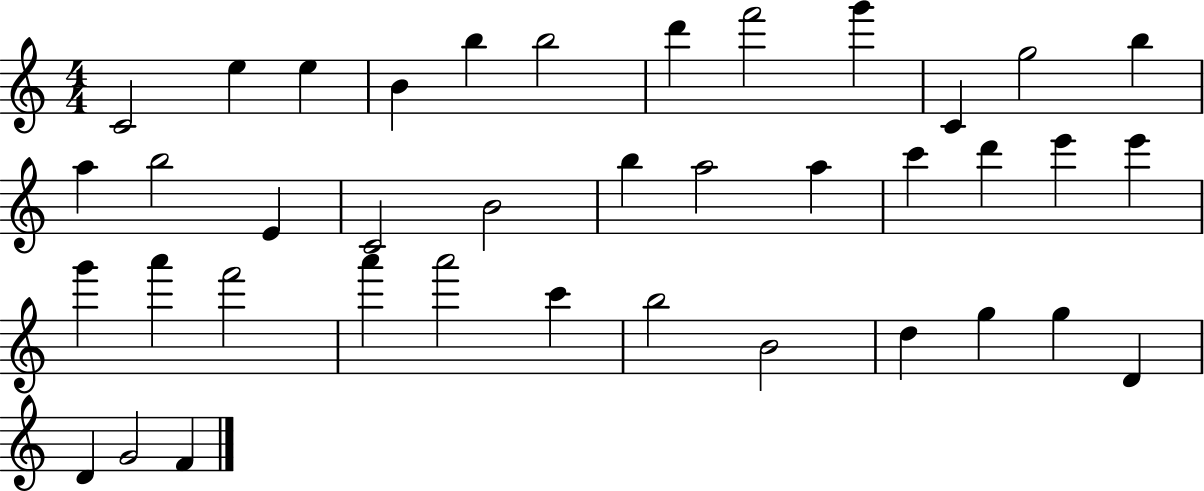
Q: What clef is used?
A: treble